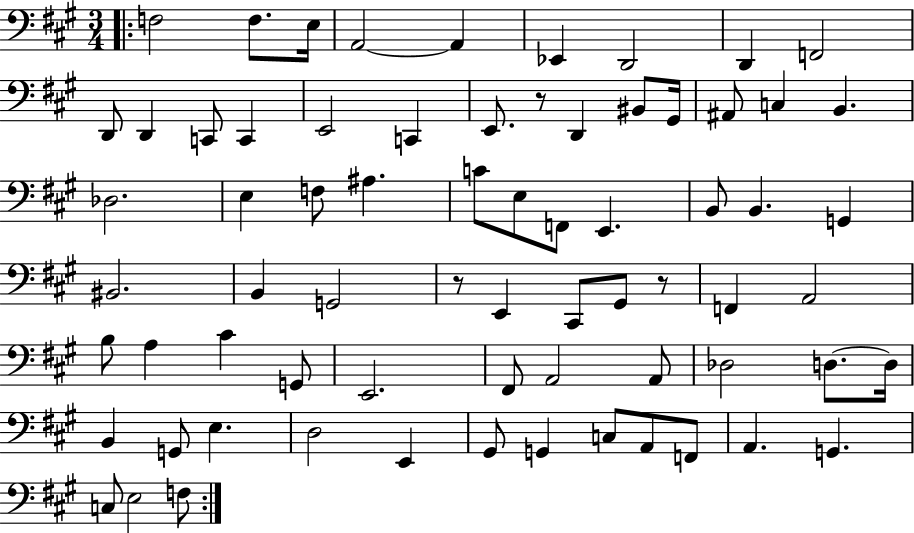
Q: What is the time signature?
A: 3/4